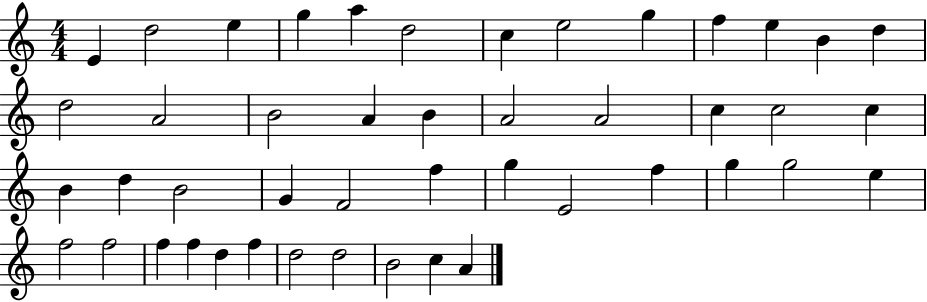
E4/q D5/h E5/q G5/q A5/q D5/h C5/q E5/h G5/q F5/q E5/q B4/q D5/q D5/h A4/h B4/h A4/q B4/q A4/h A4/h C5/q C5/h C5/q B4/q D5/q B4/h G4/q F4/h F5/q G5/q E4/h F5/q G5/q G5/h E5/q F5/h F5/h F5/q F5/q D5/q F5/q D5/h D5/h B4/h C5/q A4/q